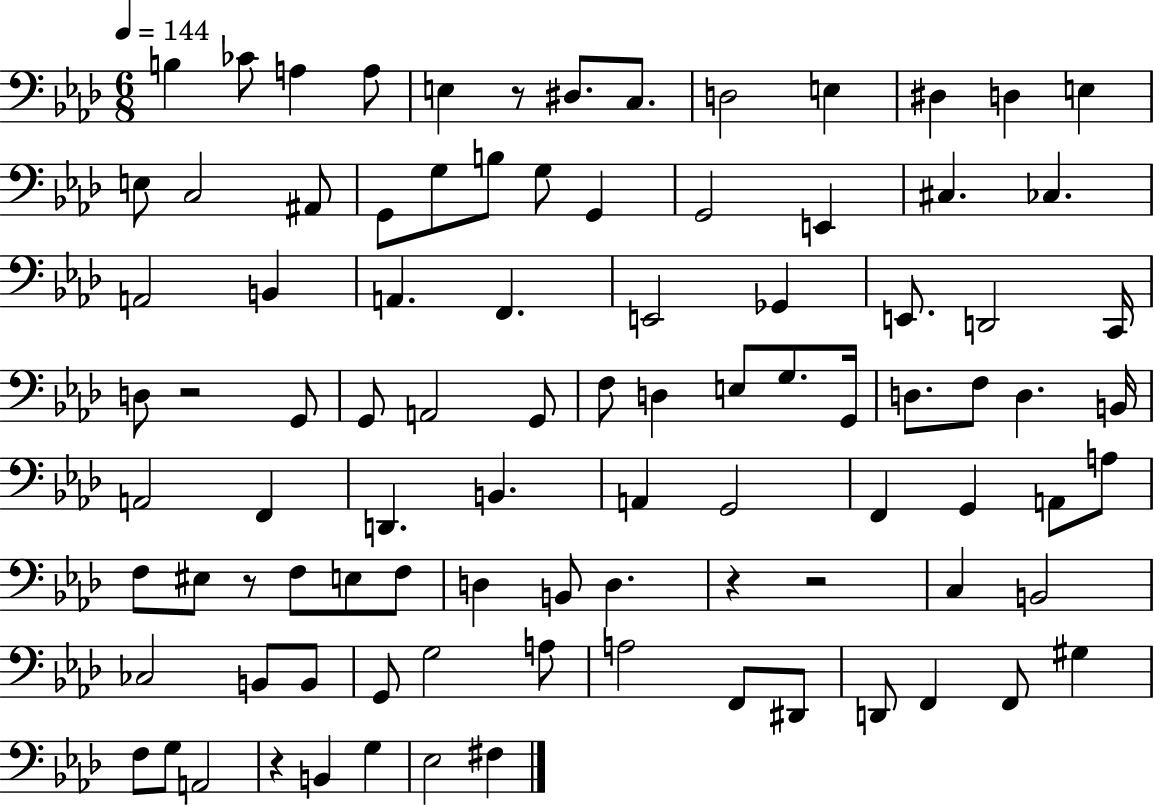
B3/q Cb4/e A3/q A3/e E3/q R/e D#3/e. C3/e. D3/h E3/q D#3/q D3/q E3/q E3/e C3/h A#2/e G2/e G3/e B3/e G3/e G2/q G2/h E2/q C#3/q. Cb3/q. A2/h B2/q A2/q. F2/q. E2/h Gb2/q E2/e. D2/h C2/s D3/e R/h G2/e G2/e A2/h G2/e F3/e D3/q E3/e G3/e. G2/s D3/e. F3/e D3/q. B2/s A2/h F2/q D2/q. B2/q. A2/q G2/h F2/q G2/q A2/e A3/e F3/e E#3/e R/e F3/e E3/e F3/e D3/q B2/e D3/q. R/q R/h C3/q B2/h Cb3/h B2/e B2/e G2/e G3/h A3/e A3/h F2/e D#2/e D2/e F2/q F2/e G#3/q F3/e G3/e A2/h R/q B2/q G3/q Eb3/h F#3/q